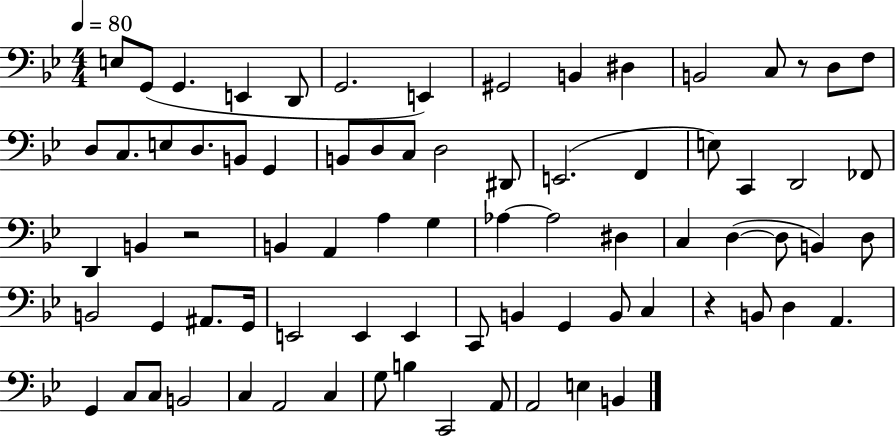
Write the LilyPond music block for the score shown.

{
  \clef bass
  \numericTimeSignature
  \time 4/4
  \key bes \major
  \tempo 4 = 80
  e8 g,8( g,4. e,4 d,8 | g,2. e,4) | gis,2 b,4 dis4 | b,2 c8 r8 d8 f8 | \break d8 c8. e8 d8. b,8 g,4 | b,8 d8 c8 d2 dis,8 | e,2.( f,4 | e8) c,4 d,2 fes,8 | \break d,4 b,4 r2 | b,4 a,4 a4 g4 | aes4~ aes2 dis4 | c4 d4~( d8 b,4) d8 | \break b,2 g,4 ais,8. g,16 | e,2 e,4 e,4 | c,8 b,4 g,4 b,8 c4 | r4 b,8 d4 a,4. | \break g,4 c8 c8 b,2 | c4 a,2 c4 | g8 b4 c,2 a,8 | a,2 e4 b,4 | \break \bar "|."
}